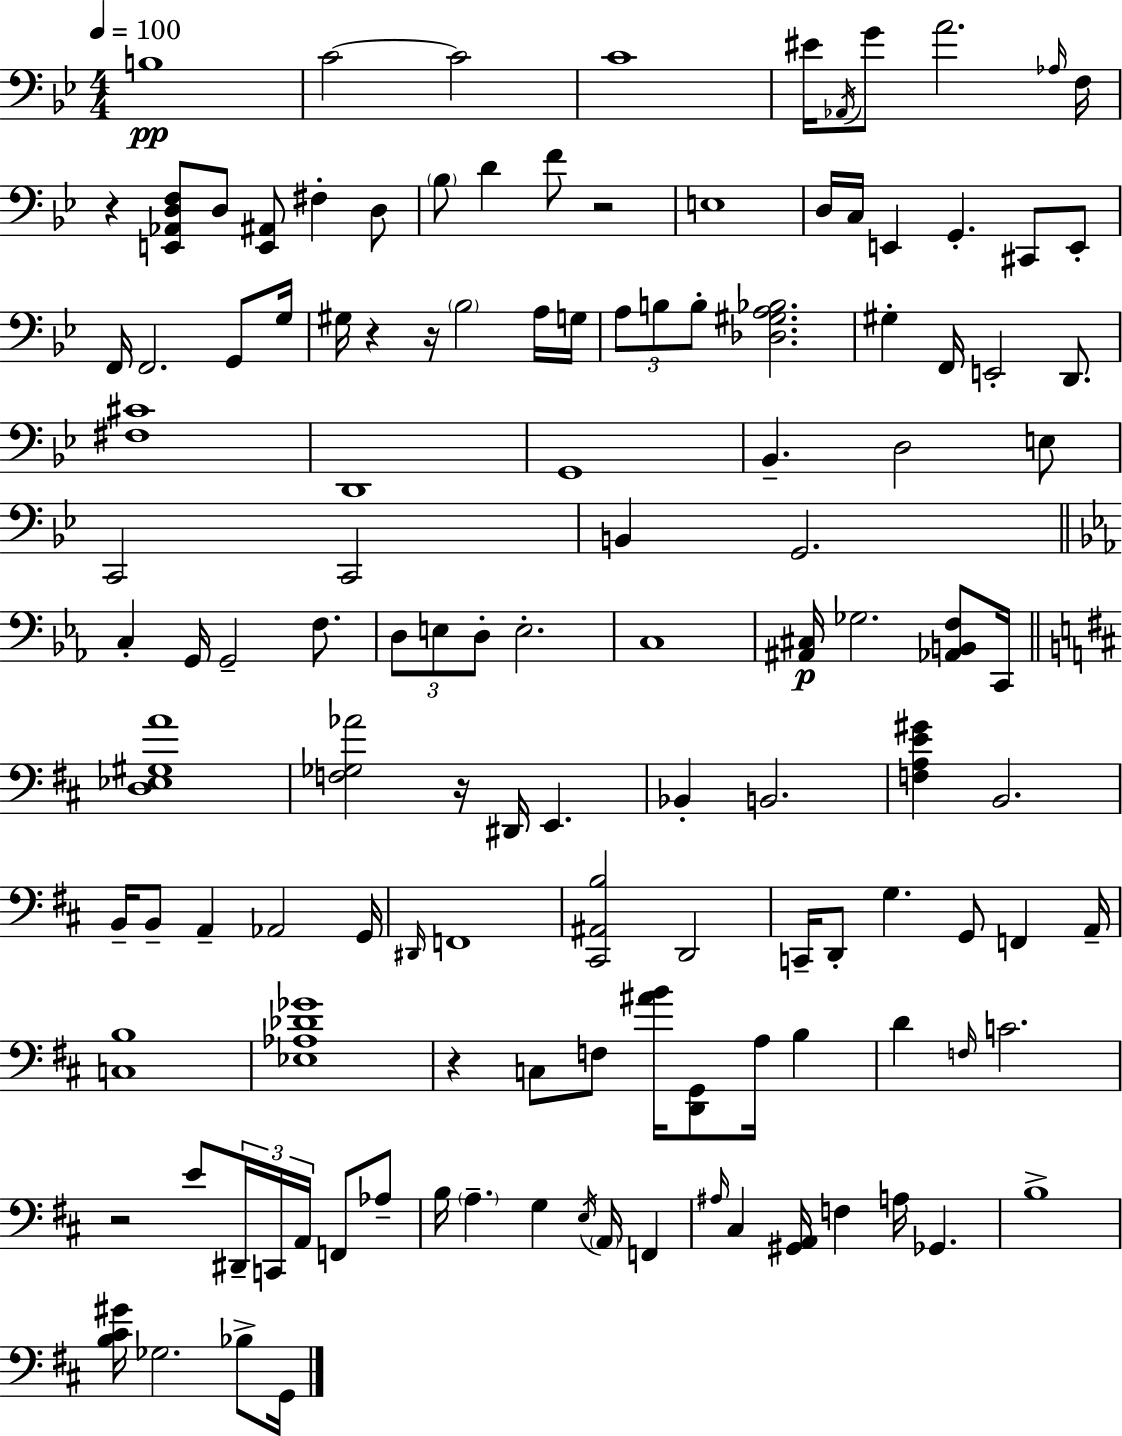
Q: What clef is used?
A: bass